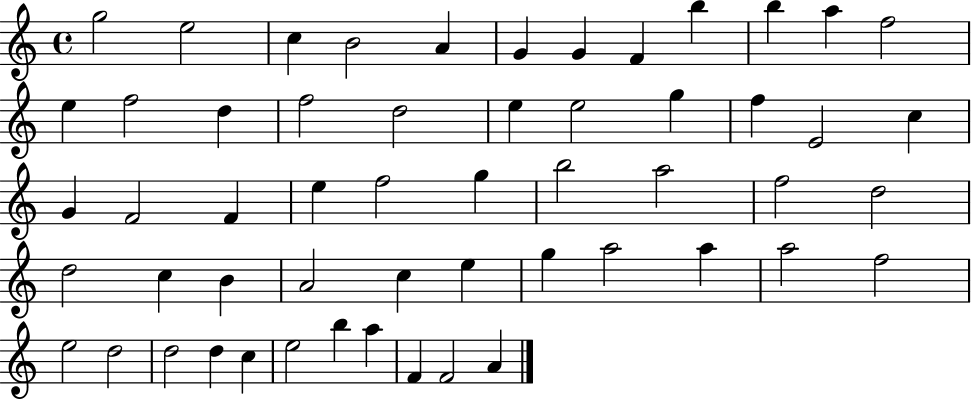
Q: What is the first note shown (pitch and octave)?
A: G5